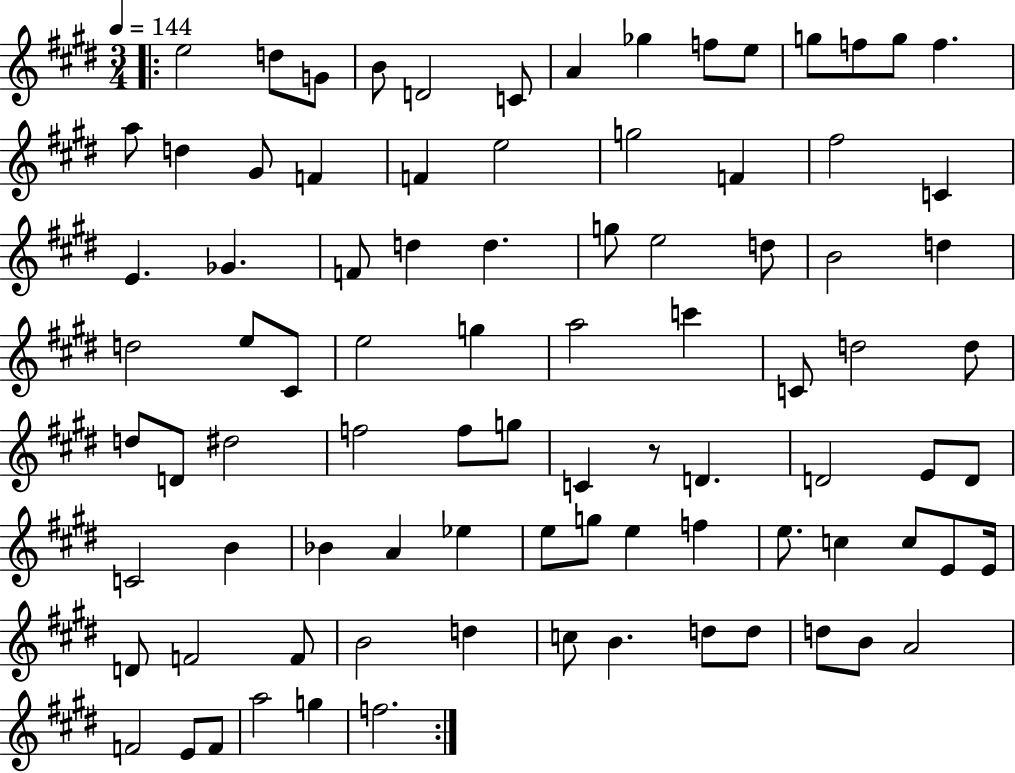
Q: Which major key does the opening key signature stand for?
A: E major